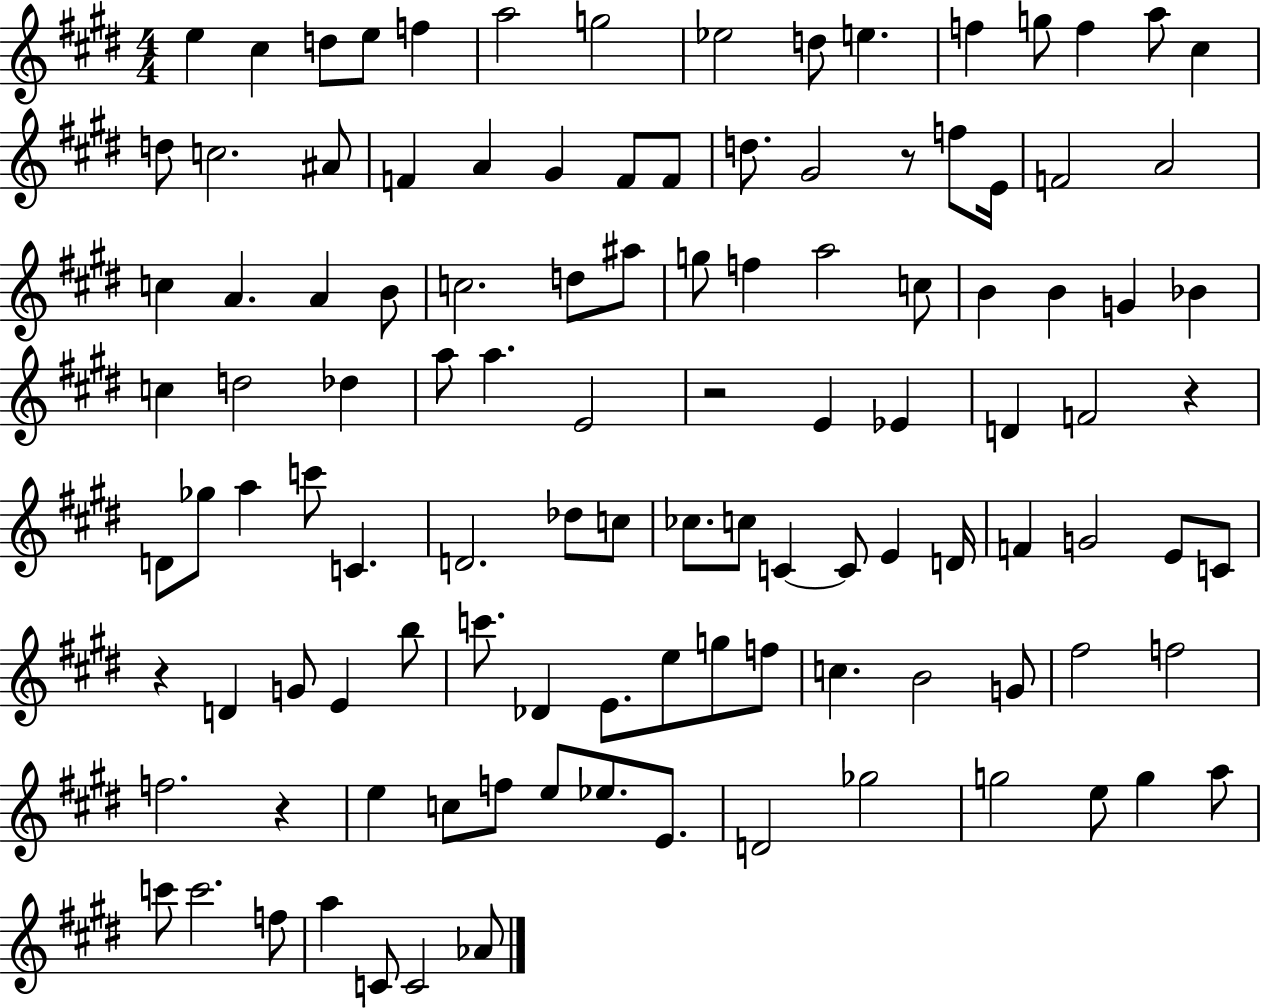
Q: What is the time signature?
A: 4/4